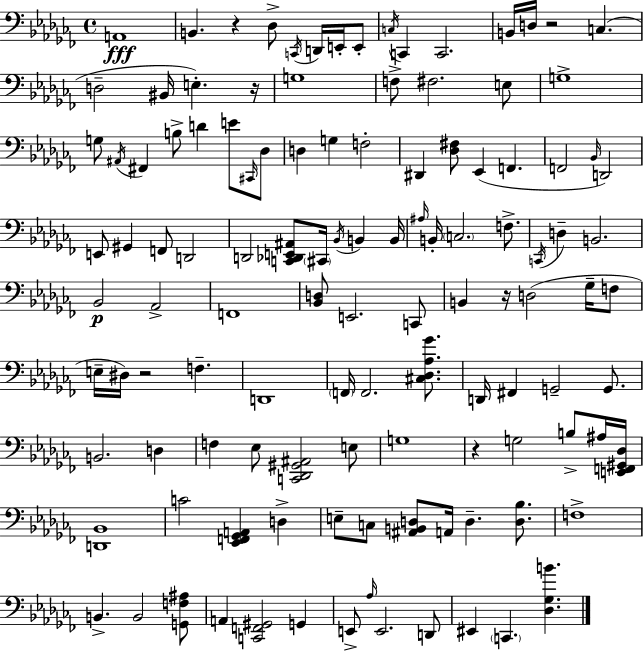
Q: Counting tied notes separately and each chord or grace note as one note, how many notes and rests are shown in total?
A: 118